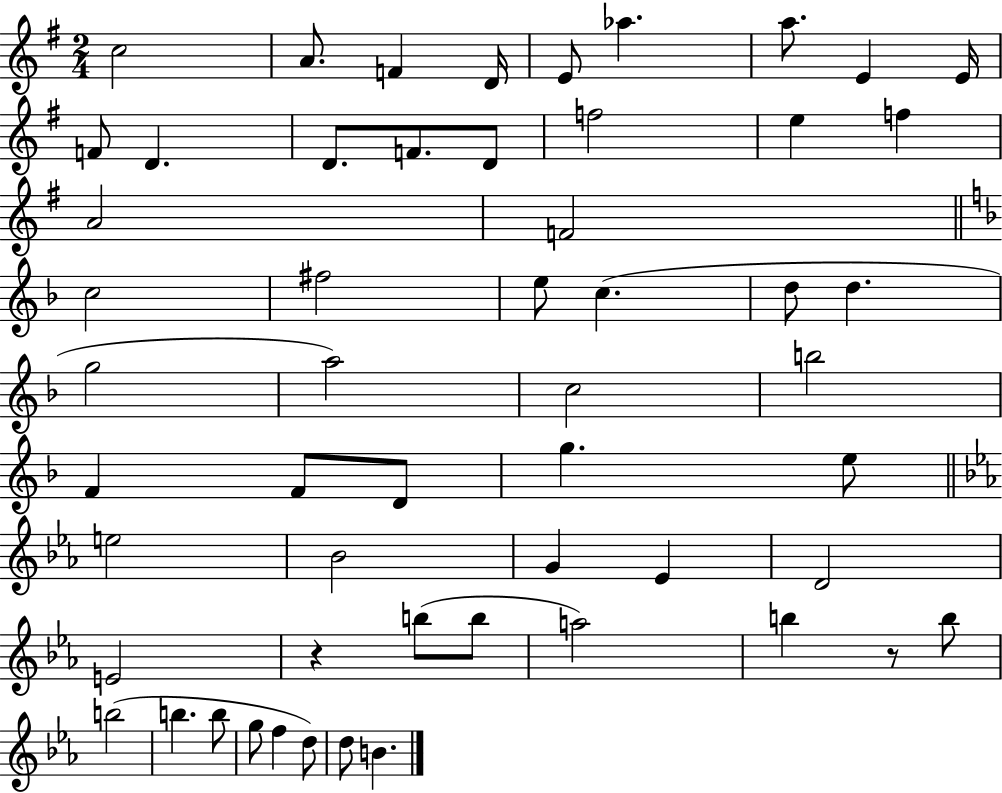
C5/h A4/e. F4/q D4/s E4/e Ab5/q. A5/e. E4/q E4/s F4/e D4/q. D4/e. F4/e. D4/e F5/h E5/q F5/q A4/h F4/h C5/h F#5/h E5/e C5/q. D5/e D5/q. G5/h A5/h C5/h B5/h F4/q F4/e D4/e G5/q. E5/e E5/h Bb4/h G4/q Eb4/q D4/h E4/h R/q B5/e B5/e A5/h B5/q R/e B5/e B5/h B5/q. B5/e G5/e F5/q D5/e D5/e B4/q.